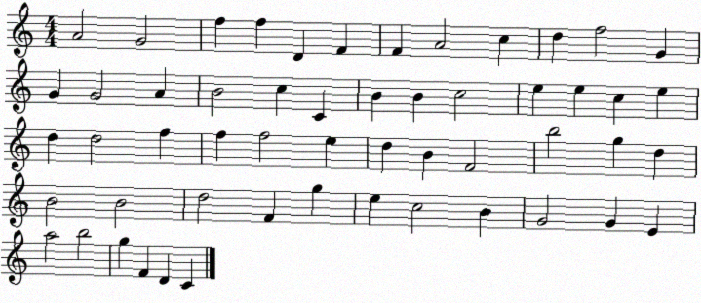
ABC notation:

X:1
T:
M:4/4
L:1/8
K:C
A4 G4 | f2 f2 D2 F2 | F2 A4 c2 | d2 f4 G2 |
G2 G4 A2 | B4 c2 C2 | B2 B2 c4 | e2 e2 c2 e2 |
d2 d4 f2 | f2 f4 e2 | d2 B2 F4 | b4 g2 d2 |
B4 B4 | d4 F2 g2 | e2 c4 B2 | G4 G2 E2 |
a4 b4 | g2 F2 D2 C2 |]